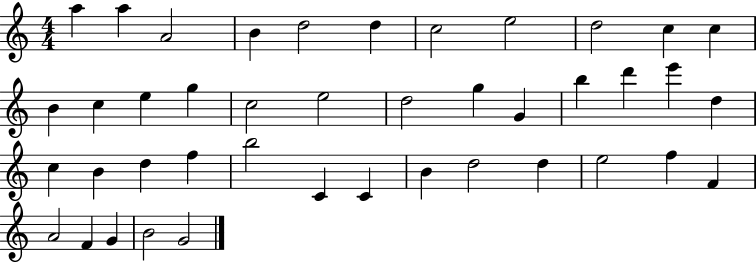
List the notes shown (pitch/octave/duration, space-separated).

A5/q A5/q A4/h B4/q D5/h D5/q C5/h E5/h D5/h C5/q C5/q B4/q C5/q E5/q G5/q C5/h E5/h D5/h G5/q G4/q B5/q D6/q E6/q D5/q C5/q B4/q D5/q F5/q B5/h C4/q C4/q B4/q D5/h D5/q E5/h F5/q F4/q A4/h F4/q G4/q B4/h G4/h